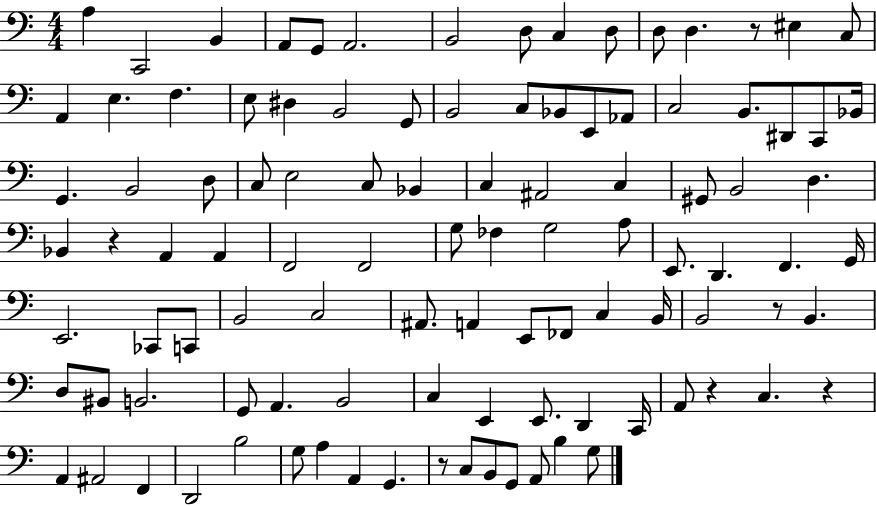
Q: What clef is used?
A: bass